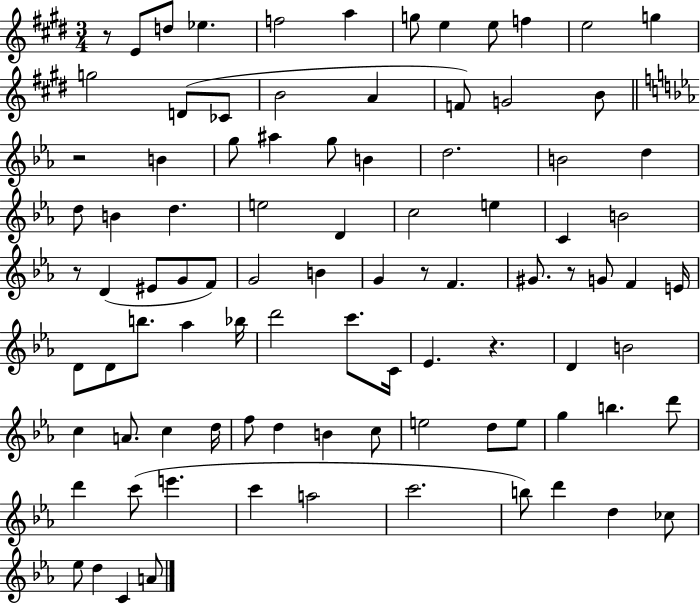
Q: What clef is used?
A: treble